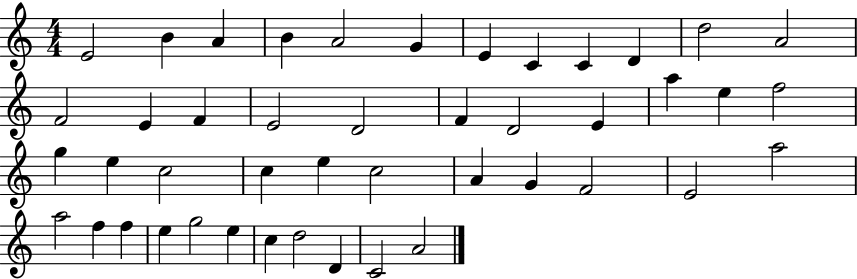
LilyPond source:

{
  \clef treble
  \numericTimeSignature
  \time 4/4
  \key c \major
  e'2 b'4 a'4 | b'4 a'2 g'4 | e'4 c'4 c'4 d'4 | d''2 a'2 | \break f'2 e'4 f'4 | e'2 d'2 | f'4 d'2 e'4 | a''4 e''4 f''2 | \break g''4 e''4 c''2 | c''4 e''4 c''2 | a'4 g'4 f'2 | e'2 a''2 | \break a''2 f''4 f''4 | e''4 g''2 e''4 | c''4 d''2 d'4 | c'2 a'2 | \break \bar "|."
}